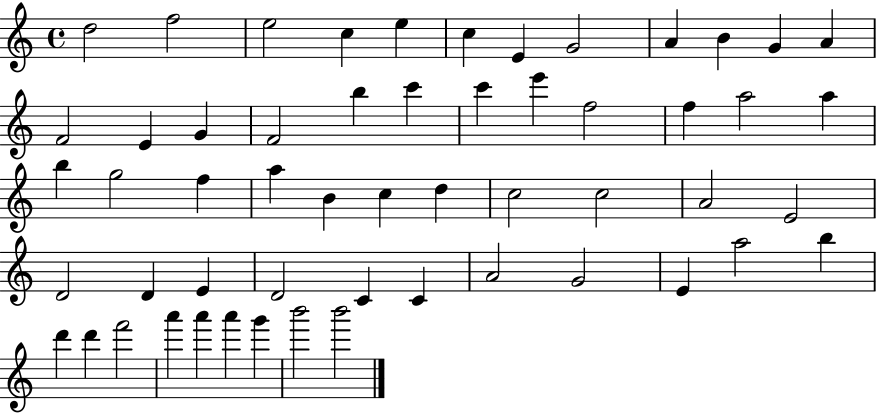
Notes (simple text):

D5/h F5/h E5/h C5/q E5/q C5/q E4/q G4/h A4/q B4/q G4/q A4/q F4/h E4/q G4/q F4/h B5/q C6/q C6/q E6/q F5/h F5/q A5/h A5/q B5/q G5/h F5/q A5/q B4/q C5/q D5/q C5/h C5/h A4/h E4/h D4/h D4/q E4/q D4/h C4/q C4/q A4/h G4/h E4/q A5/h B5/q D6/q D6/q F6/h A6/q A6/q A6/q G6/q B6/h B6/h